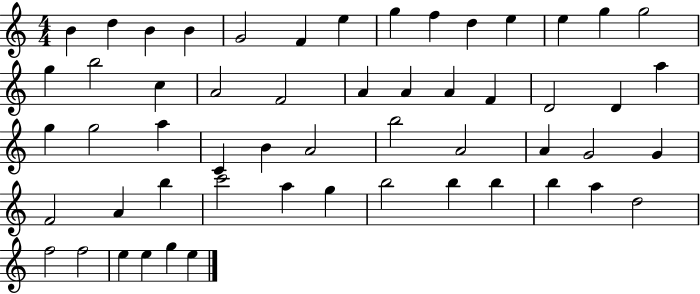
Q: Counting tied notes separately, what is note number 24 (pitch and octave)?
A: D4